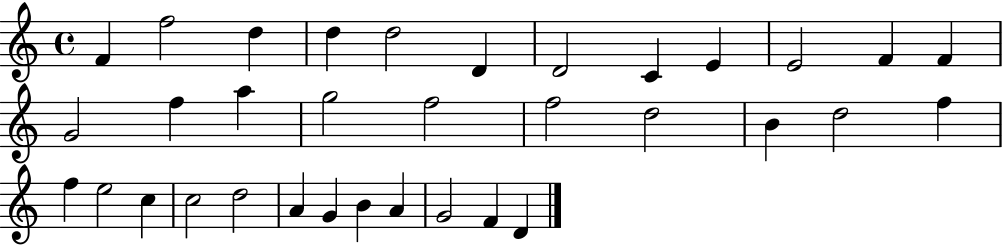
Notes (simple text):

F4/q F5/h D5/q D5/q D5/h D4/q D4/h C4/q E4/q E4/h F4/q F4/q G4/h F5/q A5/q G5/h F5/h F5/h D5/h B4/q D5/h F5/q F5/q E5/h C5/q C5/h D5/h A4/q G4/q B4/q A4/q G4/h F4/q D4/q